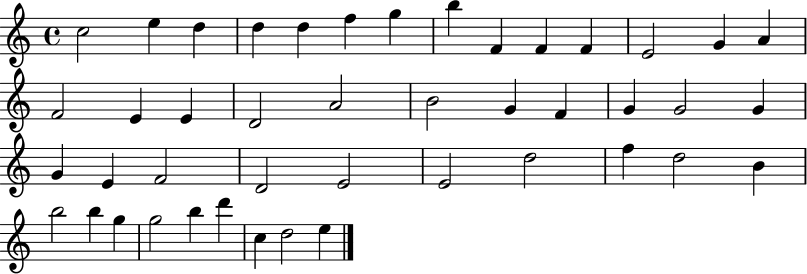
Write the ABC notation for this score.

X:1
T:
M:C
L:1/8
K:C
c4 e2 d2 | d2 d2 f2 g2 | b2 F2 F2 F2 | E4 G2 A2 |
F4 E2 E2 | D4 A4 | B4 G2 F2 | G2 G4 G2 |
G2 E2 F4 | D4 E4 | E4 d4 | f2 d4 B2 |
b4 b2 g2 | g4 b2 d'2 | c2 d4 e2 |]